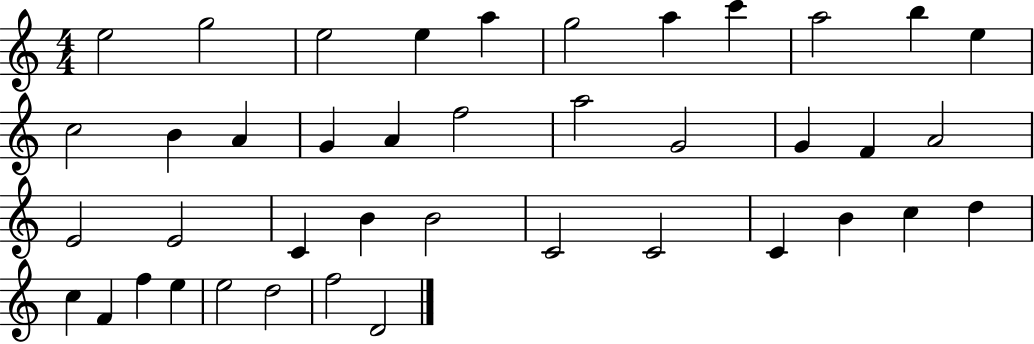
X:1
T:
M:4/4
L:1/8
K:C
e4 g4 | e4 e2 a2 | g4 a2 c'2 | a4 b2 e2 |
c4 B2 A2 | G2 A2 f4 | a4 G4 | G2 F2 A4 |
E4 E4 | C2 B2 B4 | C4 C4 | C2 B2 c2 d2 |
c2 F2 f2 e2 | e4 d4 | f4 D4 |]